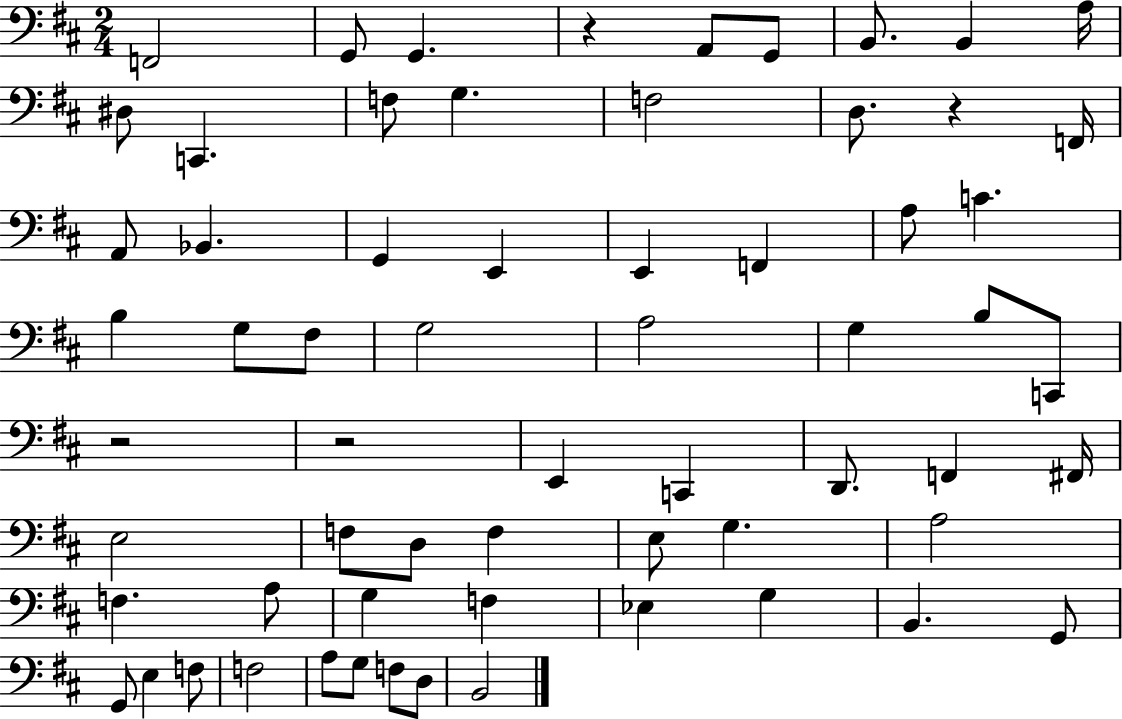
X:1
T:
M:2/4
L:1/8
K:D clef=bass
=F,,4 | G,, G,,3 | z2 A,, G,, | B,,3/2 B,,2 A,/2 |
^D, =C,,3 | =F, G,3 | =F,4 | D,3/2 z2 =F,,/2 |
A,, _B,,3 | G,,2 E,,2 | E,,2 =F,,2 | A, =C3 |
B,2 G, F, | G,4 | A,4 | G,2 B, =C,, |
z4 | z4 | E,,2 =C,,2 | D,,3/2 =F,,2 ^F,,/2 |
E,4 | =F, D, =F,2 | E, G,3 | A,4 |
=F,3 A, | G,2 =F,2 | _E,2 G,2 | B,,3 G,, |
G,, E,2 =F, | =F,4 | A, G, =F, D, | B,,4 |]